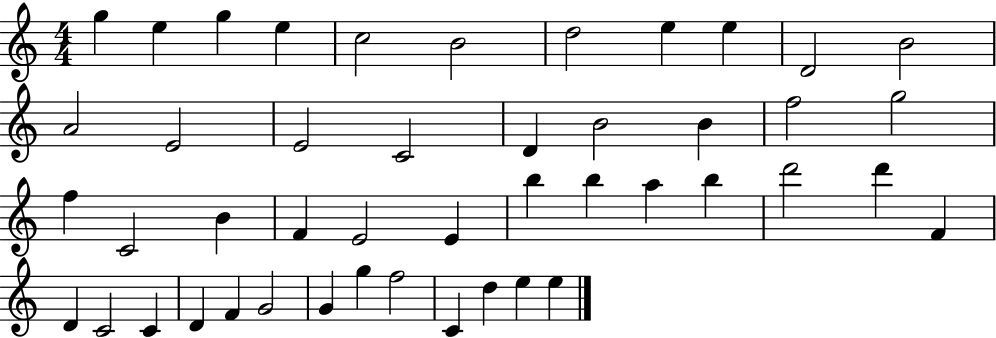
X:1
T:
M:4/4
L:1/8
K:C
g2 e2 g2 e2 | c4 B4 | d4 e2 e2 | D4 B4 |
A4 E4 | E4 C4 | D2 B4 B2 | f4 g4 |
f2 C4 B2 | F2 E4 E2 | b2 b2 a2 b2 | d'4 d'2 F2 |
D2 C4 C2 | D2 F2 G4 | G2 g2 f4 | C2 d2 e2 e2 |]